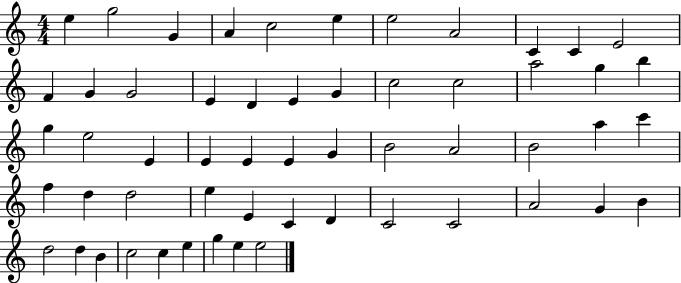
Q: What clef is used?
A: treble